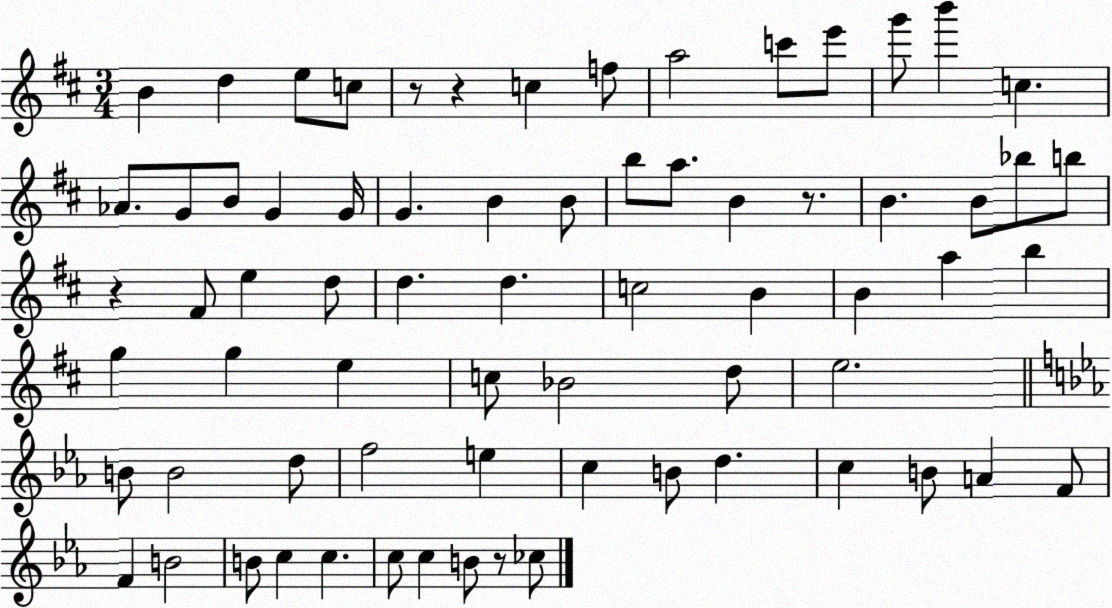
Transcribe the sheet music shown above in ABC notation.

X:1
T:
M:3/4
L:1/8
K:D
B2 d2 e =c | z z2 =c2 =f | a4 =c' e' | g' b'2 =c3 |
_A3/2 G B G2 G/2 | G3 B2 B | b a3/2 B2 z3/2 | B3 B _b =b |
z2 F e2 d | d3 d3 | =c4 B2 | B2 a2 b2 |
g2 g2 e2 | =c _B4 d | e6 ||
K:Eb
=B =B4 d | f4 =e2 | c2 =B d3 | c2 =B =A2 F |
F2 =B4 | =B c2 c3 | c c2 =B z _c |]